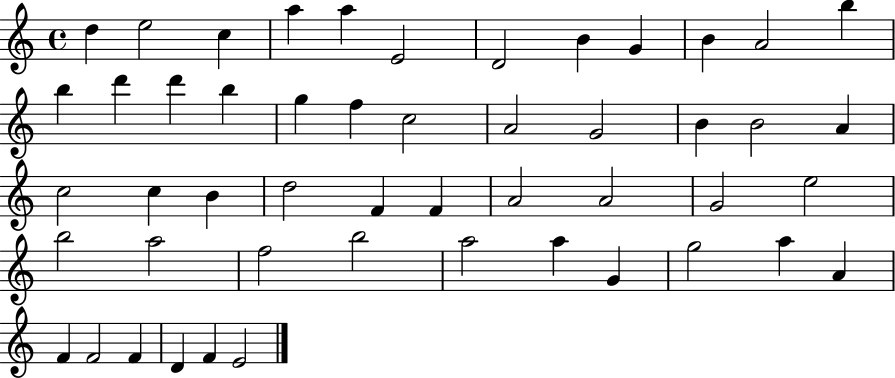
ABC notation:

X:1
T:
M:C
L:1/8
K:C
d2 e4 c2 | a2 a2 E4 | D4 B2 G2 | B2 A4 b2 |
b2 d'2 d'2 b2 | g2 f2 c4 | A4 G4 | B2 B4 A2 |
c4 c2 B2 | d4 F2 F2 | A4 A4 | G4 e4 |
b4 a4 | f4 b4 | a4 a2 G2 | g4 a2 A2 |
F2 F4 F2 | D2 F2 E4 |]